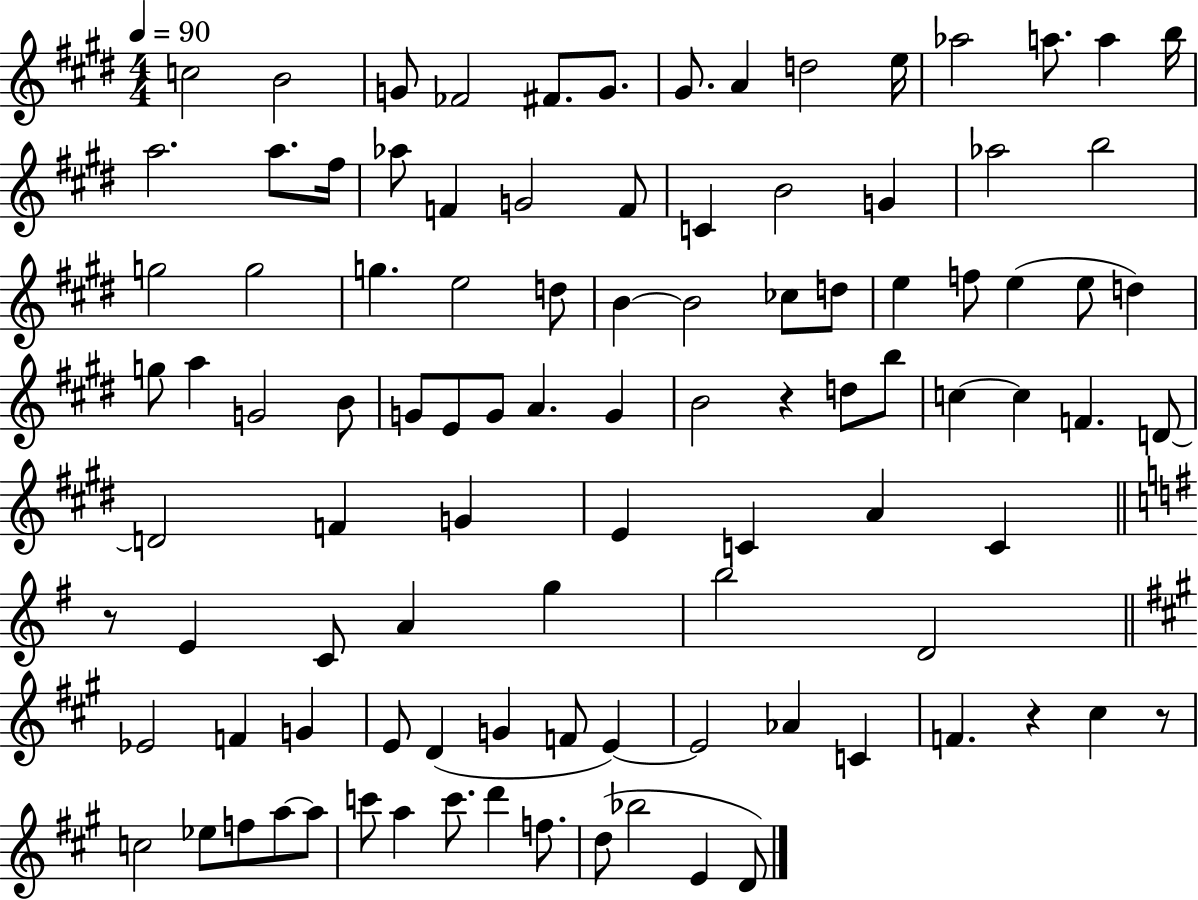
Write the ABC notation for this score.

X:1
T:
M:4/4
L:1/8
Q:1/4=90
K:E
=c4 B4 | =G _F4 ^F3/2 =G3/2 | G3/2 A2 =d4 e/2 | _a4 =a3/2 =a2 b/2 |
a6 a3/2 f/2 | _a =F2 =G4 =F | =C2 B4 =G2 | _a4 b4 |
=g4 =g4 | =g3 e4 =d | B2- B4 _c =d | e2 =f (e2 e =d2) |
=g a2 =G4 B | =G E =G A3 =G2 | B4 z2 =d b | =c2- =c2 =F3 =D- |
=D4 =F2 =G2 | E2 =C2 A2 =C2 ||
K:G
z E2 C A2 g2 | b4 D4 ||
K:A
_E4 =F2 =G2 | E (D2 =G2 =F E2-) | E4 _A2 =C2 | =F3 z2 c2 z |
=c4 _e =f a- a | =c' a2 =c'3/2 d'2 =f3/2 | (d _b4 E2 D) |]